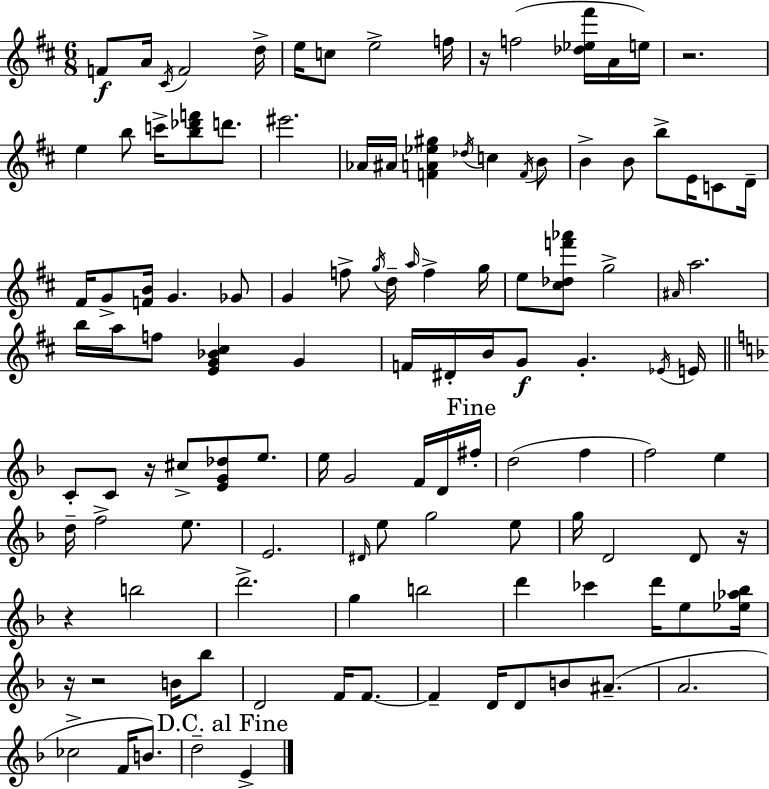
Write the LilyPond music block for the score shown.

{
  \clef treble
  \numericTimeSignature
  \time 6/8
  \key d \major
  f'8\f a'16 \acciaccatura { cis'16 } f'2 d''16-> | e''16 c''8 e''2-> f''16 | r16 f''2( <des'' ees'' fis'''>16 a'16 e''16) | r2. | \break e''4 b''8 c'''16-> <b'' des''' f'''>8 d'''8. | eis'''2. | aes'16 ais'16 <f' a' ees'' gis''>4 \acciaccatura { des''16 } c''4 \acciaccatura { f'16 } b'8 | b'4-> b'8 b''8-> e'16 c'8 d'16-- | \break fis'16 g'8-> <f' b'>16 g'4. ges'8 | g'4 f''8-> \acciaccatura { g''16 } d''16-- \grace { a''16 } f''4-> g''16 | e''8 <cis'' des'' f''' aes'''>8 g''2-> | \grace { ais'16 } a''2. | \break b''16 a''16 f''8 <e' g' bes' cis''>4 g'4 | f'16 dis'16-. b'16 g'8\f g'4.-. \acciaccatura { ees'16 } e'16 | \bar "||" \break \key d \minor c'8-. c'8 r16 cis''8-> <e' g' des''>8 e''8. | e''16 g'2 f'16 d'16 fis''16-. | \once \override Score.RehearsalMark.break-visibility = #begin-of-line-invisible \once \override Score.RehearsalMark.self-alignment-X = #RIGHT \mark "Fine" d''2( f''4 | f''2) e''4 | \break d''16-- f''2-> e''8. | e'2. | \grace { dis'16 } e''8 g''2 e''8 | g''16 d'2 d'8 r16 | \break r4 b''2 | d'''2.-> | g''4 b''2 | d'''4 ces'''4 d'''16 e''8 <ees'' aes'' bes''>16 | \break r16 r2 b'16 bes''8 | d'2 f'16 f'8.~ | f'4-- d'16 d'8 b'8 ais'8.--( | a'2. | \break ces''2-> f'16 b'8.) | d''2-- e'4-> | \once \override Score.RehearsalMark.break-visibility = #begin-of-line-invisible \once \override Score.RehearsalMark.self-alignment-X = #RIGHT \mark "D.C. al Fine" \bar "|."
}